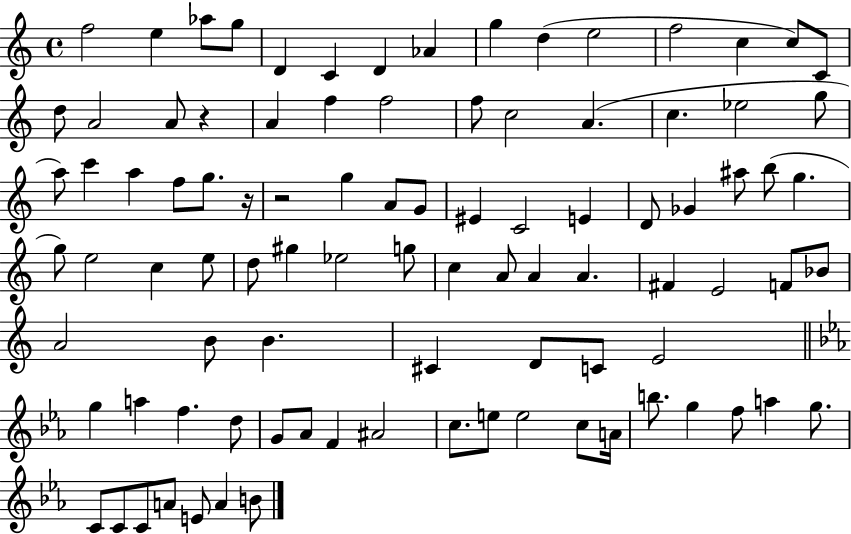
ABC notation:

X:1
T:
M:C
L:1/8
K:C
f4 e2 _a g | D2 C2 D2 _A2 | g2 (d2 e4 | f4 c2 c) C |
d A4 A z2 | A2 f2 f4 | f c4 (A3 | c3 _e4 g |
a) c'2 a2 f g3/2 z/2 | z4 g2 A G | ^E2 C4 =E2 | D _G2 ^a (b =g3 |
g) e4 c2 e | d ^g2 _e4 =g | c2 A A2 A3 | ^F2 E4 =F _B |
A4 B B3 | ^C2 D =C E4 ||
K:Eb
g2 =a2 f3 d | G A F2 ^A4 | c3/2 =e =e4 c =A/2 | =b3/2 g2 f =a2 g3/2 |
C C C =A =E =A2 =B |]